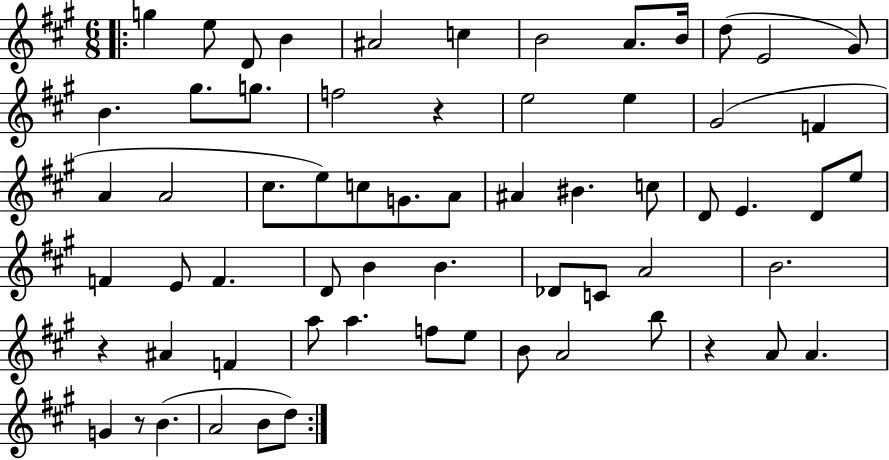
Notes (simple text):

G5/q E5/e D4/e B4/q A#4/h C5/q B4/h A4/e. B4/s D5/e E4/h G#4/e B4/q. G#5/e. G5/e. F5/h R/q E5/h E5/q G#4/h F4/q A4/q A4/h C#5/e. E5/e C5/e G4/e. A4/e A#4/q B#4/q. C5/e D4/e E4/q. D4/e E5/e F4/q E4/e F4/q. D4/e B4/q B4/q. Db4/e C4/e A4/h B4/h. R/q A#4/q F4/q A5/e A5/q. F5/e E5/e B4/e A4/h B5/e R/q A4/e A4/q. G4/q R/e B4/q. A4/h B4/e D5/e